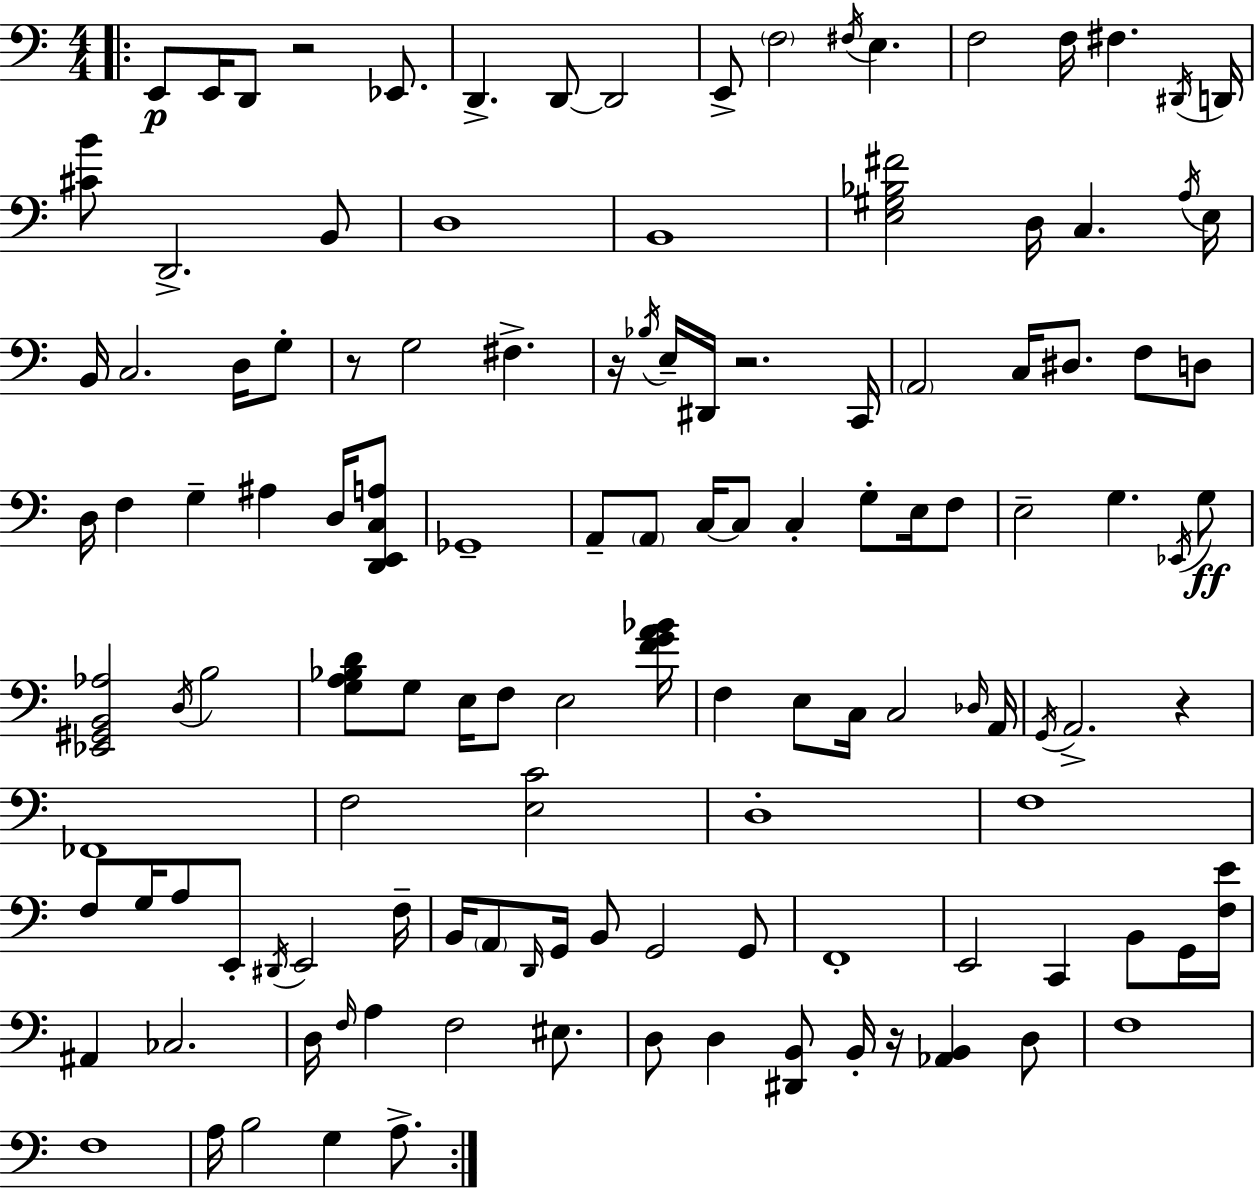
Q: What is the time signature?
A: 4/4